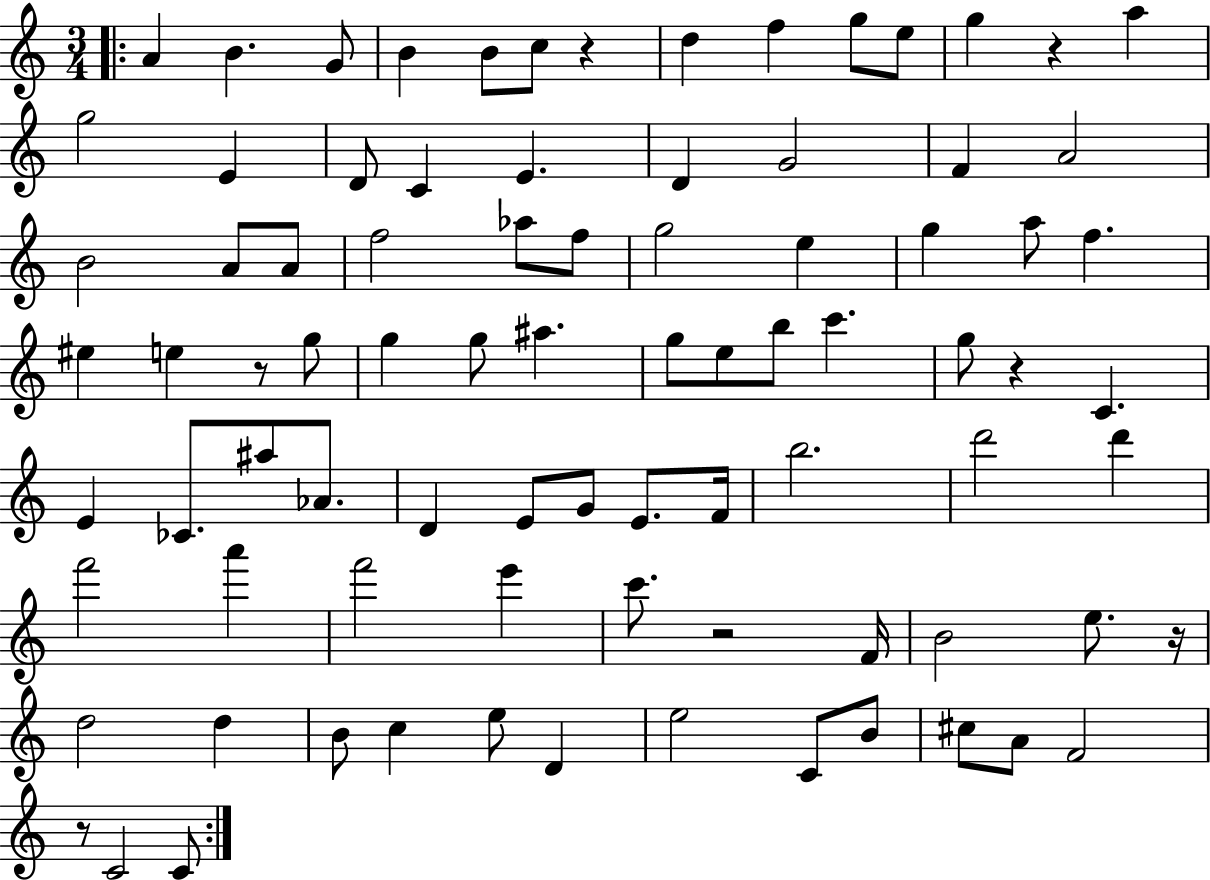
A4/q B4/q. G4/e B4/q B4/e C5/e R/q D5/q F5/q G5/e E5/e G5/q R/q A5/q G5/h E4/q D4/e C4/q E4/q. D4/q G4/h F4/q A4/h B4/h A4/e A4/e F5/h Ab5/e F5/e G5/h E5/q G5/q A5/e F5/q. E#5/q E5/q R/e G5/e G5/q G5/e A#5/q. G5/e E5/e B5/e C6/q. G5/e R/q C4/q. E4/q Cb4/e. A#5/e Ab4/e. D4/q E4/e G4/e E4/e. F4/s B5/h. D6/h D6/q F6/h A6/q F6/h E6/q C6/e. R/h F4/s B4/h E5/e. R/s D5/h D5/q B4/e C5/q E5/e D4/q E5/h C4/e B4/e C#5/e A4/e F4/h R/e C4/h C4/e